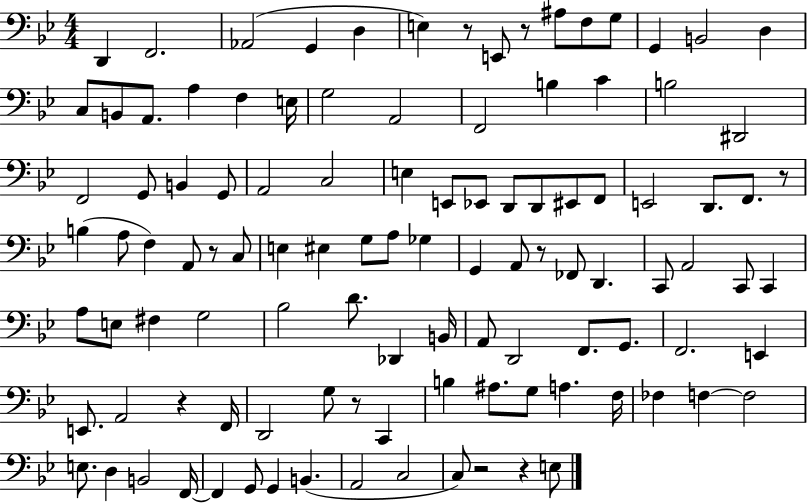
X:1
T:
M:4/4
L:1/8
K:Bb clef=bass
D,,2 F,,6 | (_A,,4 G,,2 D,2 | =E,2) z =E,, z ^A, F, G, | G,,2 =B,,4 D,2 |
C, =B,, A,,3/2 A,2 F,2 =E,/2 | G,4 A,,4 | F,,4 =B,2 C2 | =B,4 ^D,,4 |
F,,4 G,, =B,,2 G,, | A,,4 C,4 | =E,2 =E,, _E,, D,, D,, ^E,, F,, | =E,,4 D,,3/2 F,,3/2 z |
(=B,2 A, F,2) A,, z C, | =E,2 ^E,2 G, A, _G,2 | G,,2 A,, z _F,, D,,3 | C,, A,,4 C,, C,,2 |
A, =E, ^F,2 G,4 | B,4 D3/2 _D,,2 =B,,/2 | A,, D,,4 F,,3/2 G,,3/2 | F,,6 =E,,2 |
=E,,3/2 A,,4 z2 F,,/2 | D,,4 G, z C,,2 | =B,2 ^A,3/2 G, =A,3 F,/2 | _F,2 =F,2- =F,4 |
=E,3/2 D,2 =B,,4 F,,/2- | F,,2 G,, G,,2 (=B,,3 | A,,4 C,4 | C,) z4 z2 =E, |]